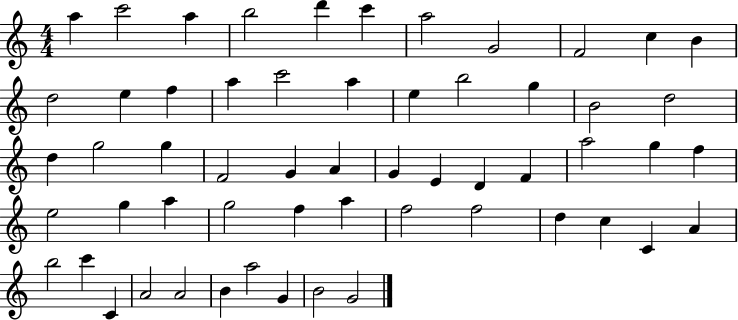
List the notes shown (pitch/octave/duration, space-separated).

A5/q C6/h A5/q B5/h D6/q C6/q A5/h G4/h F4/h C5/q B4/q D5/h E5/q F5/q A5/q C6/h A5/q E5/q B5/h G5/q B4/h D5/h D5/q G5/h G5/q F4/h G4/q A4/q G4/q E4/q D4/q F4/q A5/h G5/q F5/q E5/h G5/q A5/q G5/h F5/q A5/q F5/h F5/h D5/q C5/q C4/q A4/q B5/h C6/q C4/q A4/h A4/h B4/q A5/h G4/q B4/h G4/h